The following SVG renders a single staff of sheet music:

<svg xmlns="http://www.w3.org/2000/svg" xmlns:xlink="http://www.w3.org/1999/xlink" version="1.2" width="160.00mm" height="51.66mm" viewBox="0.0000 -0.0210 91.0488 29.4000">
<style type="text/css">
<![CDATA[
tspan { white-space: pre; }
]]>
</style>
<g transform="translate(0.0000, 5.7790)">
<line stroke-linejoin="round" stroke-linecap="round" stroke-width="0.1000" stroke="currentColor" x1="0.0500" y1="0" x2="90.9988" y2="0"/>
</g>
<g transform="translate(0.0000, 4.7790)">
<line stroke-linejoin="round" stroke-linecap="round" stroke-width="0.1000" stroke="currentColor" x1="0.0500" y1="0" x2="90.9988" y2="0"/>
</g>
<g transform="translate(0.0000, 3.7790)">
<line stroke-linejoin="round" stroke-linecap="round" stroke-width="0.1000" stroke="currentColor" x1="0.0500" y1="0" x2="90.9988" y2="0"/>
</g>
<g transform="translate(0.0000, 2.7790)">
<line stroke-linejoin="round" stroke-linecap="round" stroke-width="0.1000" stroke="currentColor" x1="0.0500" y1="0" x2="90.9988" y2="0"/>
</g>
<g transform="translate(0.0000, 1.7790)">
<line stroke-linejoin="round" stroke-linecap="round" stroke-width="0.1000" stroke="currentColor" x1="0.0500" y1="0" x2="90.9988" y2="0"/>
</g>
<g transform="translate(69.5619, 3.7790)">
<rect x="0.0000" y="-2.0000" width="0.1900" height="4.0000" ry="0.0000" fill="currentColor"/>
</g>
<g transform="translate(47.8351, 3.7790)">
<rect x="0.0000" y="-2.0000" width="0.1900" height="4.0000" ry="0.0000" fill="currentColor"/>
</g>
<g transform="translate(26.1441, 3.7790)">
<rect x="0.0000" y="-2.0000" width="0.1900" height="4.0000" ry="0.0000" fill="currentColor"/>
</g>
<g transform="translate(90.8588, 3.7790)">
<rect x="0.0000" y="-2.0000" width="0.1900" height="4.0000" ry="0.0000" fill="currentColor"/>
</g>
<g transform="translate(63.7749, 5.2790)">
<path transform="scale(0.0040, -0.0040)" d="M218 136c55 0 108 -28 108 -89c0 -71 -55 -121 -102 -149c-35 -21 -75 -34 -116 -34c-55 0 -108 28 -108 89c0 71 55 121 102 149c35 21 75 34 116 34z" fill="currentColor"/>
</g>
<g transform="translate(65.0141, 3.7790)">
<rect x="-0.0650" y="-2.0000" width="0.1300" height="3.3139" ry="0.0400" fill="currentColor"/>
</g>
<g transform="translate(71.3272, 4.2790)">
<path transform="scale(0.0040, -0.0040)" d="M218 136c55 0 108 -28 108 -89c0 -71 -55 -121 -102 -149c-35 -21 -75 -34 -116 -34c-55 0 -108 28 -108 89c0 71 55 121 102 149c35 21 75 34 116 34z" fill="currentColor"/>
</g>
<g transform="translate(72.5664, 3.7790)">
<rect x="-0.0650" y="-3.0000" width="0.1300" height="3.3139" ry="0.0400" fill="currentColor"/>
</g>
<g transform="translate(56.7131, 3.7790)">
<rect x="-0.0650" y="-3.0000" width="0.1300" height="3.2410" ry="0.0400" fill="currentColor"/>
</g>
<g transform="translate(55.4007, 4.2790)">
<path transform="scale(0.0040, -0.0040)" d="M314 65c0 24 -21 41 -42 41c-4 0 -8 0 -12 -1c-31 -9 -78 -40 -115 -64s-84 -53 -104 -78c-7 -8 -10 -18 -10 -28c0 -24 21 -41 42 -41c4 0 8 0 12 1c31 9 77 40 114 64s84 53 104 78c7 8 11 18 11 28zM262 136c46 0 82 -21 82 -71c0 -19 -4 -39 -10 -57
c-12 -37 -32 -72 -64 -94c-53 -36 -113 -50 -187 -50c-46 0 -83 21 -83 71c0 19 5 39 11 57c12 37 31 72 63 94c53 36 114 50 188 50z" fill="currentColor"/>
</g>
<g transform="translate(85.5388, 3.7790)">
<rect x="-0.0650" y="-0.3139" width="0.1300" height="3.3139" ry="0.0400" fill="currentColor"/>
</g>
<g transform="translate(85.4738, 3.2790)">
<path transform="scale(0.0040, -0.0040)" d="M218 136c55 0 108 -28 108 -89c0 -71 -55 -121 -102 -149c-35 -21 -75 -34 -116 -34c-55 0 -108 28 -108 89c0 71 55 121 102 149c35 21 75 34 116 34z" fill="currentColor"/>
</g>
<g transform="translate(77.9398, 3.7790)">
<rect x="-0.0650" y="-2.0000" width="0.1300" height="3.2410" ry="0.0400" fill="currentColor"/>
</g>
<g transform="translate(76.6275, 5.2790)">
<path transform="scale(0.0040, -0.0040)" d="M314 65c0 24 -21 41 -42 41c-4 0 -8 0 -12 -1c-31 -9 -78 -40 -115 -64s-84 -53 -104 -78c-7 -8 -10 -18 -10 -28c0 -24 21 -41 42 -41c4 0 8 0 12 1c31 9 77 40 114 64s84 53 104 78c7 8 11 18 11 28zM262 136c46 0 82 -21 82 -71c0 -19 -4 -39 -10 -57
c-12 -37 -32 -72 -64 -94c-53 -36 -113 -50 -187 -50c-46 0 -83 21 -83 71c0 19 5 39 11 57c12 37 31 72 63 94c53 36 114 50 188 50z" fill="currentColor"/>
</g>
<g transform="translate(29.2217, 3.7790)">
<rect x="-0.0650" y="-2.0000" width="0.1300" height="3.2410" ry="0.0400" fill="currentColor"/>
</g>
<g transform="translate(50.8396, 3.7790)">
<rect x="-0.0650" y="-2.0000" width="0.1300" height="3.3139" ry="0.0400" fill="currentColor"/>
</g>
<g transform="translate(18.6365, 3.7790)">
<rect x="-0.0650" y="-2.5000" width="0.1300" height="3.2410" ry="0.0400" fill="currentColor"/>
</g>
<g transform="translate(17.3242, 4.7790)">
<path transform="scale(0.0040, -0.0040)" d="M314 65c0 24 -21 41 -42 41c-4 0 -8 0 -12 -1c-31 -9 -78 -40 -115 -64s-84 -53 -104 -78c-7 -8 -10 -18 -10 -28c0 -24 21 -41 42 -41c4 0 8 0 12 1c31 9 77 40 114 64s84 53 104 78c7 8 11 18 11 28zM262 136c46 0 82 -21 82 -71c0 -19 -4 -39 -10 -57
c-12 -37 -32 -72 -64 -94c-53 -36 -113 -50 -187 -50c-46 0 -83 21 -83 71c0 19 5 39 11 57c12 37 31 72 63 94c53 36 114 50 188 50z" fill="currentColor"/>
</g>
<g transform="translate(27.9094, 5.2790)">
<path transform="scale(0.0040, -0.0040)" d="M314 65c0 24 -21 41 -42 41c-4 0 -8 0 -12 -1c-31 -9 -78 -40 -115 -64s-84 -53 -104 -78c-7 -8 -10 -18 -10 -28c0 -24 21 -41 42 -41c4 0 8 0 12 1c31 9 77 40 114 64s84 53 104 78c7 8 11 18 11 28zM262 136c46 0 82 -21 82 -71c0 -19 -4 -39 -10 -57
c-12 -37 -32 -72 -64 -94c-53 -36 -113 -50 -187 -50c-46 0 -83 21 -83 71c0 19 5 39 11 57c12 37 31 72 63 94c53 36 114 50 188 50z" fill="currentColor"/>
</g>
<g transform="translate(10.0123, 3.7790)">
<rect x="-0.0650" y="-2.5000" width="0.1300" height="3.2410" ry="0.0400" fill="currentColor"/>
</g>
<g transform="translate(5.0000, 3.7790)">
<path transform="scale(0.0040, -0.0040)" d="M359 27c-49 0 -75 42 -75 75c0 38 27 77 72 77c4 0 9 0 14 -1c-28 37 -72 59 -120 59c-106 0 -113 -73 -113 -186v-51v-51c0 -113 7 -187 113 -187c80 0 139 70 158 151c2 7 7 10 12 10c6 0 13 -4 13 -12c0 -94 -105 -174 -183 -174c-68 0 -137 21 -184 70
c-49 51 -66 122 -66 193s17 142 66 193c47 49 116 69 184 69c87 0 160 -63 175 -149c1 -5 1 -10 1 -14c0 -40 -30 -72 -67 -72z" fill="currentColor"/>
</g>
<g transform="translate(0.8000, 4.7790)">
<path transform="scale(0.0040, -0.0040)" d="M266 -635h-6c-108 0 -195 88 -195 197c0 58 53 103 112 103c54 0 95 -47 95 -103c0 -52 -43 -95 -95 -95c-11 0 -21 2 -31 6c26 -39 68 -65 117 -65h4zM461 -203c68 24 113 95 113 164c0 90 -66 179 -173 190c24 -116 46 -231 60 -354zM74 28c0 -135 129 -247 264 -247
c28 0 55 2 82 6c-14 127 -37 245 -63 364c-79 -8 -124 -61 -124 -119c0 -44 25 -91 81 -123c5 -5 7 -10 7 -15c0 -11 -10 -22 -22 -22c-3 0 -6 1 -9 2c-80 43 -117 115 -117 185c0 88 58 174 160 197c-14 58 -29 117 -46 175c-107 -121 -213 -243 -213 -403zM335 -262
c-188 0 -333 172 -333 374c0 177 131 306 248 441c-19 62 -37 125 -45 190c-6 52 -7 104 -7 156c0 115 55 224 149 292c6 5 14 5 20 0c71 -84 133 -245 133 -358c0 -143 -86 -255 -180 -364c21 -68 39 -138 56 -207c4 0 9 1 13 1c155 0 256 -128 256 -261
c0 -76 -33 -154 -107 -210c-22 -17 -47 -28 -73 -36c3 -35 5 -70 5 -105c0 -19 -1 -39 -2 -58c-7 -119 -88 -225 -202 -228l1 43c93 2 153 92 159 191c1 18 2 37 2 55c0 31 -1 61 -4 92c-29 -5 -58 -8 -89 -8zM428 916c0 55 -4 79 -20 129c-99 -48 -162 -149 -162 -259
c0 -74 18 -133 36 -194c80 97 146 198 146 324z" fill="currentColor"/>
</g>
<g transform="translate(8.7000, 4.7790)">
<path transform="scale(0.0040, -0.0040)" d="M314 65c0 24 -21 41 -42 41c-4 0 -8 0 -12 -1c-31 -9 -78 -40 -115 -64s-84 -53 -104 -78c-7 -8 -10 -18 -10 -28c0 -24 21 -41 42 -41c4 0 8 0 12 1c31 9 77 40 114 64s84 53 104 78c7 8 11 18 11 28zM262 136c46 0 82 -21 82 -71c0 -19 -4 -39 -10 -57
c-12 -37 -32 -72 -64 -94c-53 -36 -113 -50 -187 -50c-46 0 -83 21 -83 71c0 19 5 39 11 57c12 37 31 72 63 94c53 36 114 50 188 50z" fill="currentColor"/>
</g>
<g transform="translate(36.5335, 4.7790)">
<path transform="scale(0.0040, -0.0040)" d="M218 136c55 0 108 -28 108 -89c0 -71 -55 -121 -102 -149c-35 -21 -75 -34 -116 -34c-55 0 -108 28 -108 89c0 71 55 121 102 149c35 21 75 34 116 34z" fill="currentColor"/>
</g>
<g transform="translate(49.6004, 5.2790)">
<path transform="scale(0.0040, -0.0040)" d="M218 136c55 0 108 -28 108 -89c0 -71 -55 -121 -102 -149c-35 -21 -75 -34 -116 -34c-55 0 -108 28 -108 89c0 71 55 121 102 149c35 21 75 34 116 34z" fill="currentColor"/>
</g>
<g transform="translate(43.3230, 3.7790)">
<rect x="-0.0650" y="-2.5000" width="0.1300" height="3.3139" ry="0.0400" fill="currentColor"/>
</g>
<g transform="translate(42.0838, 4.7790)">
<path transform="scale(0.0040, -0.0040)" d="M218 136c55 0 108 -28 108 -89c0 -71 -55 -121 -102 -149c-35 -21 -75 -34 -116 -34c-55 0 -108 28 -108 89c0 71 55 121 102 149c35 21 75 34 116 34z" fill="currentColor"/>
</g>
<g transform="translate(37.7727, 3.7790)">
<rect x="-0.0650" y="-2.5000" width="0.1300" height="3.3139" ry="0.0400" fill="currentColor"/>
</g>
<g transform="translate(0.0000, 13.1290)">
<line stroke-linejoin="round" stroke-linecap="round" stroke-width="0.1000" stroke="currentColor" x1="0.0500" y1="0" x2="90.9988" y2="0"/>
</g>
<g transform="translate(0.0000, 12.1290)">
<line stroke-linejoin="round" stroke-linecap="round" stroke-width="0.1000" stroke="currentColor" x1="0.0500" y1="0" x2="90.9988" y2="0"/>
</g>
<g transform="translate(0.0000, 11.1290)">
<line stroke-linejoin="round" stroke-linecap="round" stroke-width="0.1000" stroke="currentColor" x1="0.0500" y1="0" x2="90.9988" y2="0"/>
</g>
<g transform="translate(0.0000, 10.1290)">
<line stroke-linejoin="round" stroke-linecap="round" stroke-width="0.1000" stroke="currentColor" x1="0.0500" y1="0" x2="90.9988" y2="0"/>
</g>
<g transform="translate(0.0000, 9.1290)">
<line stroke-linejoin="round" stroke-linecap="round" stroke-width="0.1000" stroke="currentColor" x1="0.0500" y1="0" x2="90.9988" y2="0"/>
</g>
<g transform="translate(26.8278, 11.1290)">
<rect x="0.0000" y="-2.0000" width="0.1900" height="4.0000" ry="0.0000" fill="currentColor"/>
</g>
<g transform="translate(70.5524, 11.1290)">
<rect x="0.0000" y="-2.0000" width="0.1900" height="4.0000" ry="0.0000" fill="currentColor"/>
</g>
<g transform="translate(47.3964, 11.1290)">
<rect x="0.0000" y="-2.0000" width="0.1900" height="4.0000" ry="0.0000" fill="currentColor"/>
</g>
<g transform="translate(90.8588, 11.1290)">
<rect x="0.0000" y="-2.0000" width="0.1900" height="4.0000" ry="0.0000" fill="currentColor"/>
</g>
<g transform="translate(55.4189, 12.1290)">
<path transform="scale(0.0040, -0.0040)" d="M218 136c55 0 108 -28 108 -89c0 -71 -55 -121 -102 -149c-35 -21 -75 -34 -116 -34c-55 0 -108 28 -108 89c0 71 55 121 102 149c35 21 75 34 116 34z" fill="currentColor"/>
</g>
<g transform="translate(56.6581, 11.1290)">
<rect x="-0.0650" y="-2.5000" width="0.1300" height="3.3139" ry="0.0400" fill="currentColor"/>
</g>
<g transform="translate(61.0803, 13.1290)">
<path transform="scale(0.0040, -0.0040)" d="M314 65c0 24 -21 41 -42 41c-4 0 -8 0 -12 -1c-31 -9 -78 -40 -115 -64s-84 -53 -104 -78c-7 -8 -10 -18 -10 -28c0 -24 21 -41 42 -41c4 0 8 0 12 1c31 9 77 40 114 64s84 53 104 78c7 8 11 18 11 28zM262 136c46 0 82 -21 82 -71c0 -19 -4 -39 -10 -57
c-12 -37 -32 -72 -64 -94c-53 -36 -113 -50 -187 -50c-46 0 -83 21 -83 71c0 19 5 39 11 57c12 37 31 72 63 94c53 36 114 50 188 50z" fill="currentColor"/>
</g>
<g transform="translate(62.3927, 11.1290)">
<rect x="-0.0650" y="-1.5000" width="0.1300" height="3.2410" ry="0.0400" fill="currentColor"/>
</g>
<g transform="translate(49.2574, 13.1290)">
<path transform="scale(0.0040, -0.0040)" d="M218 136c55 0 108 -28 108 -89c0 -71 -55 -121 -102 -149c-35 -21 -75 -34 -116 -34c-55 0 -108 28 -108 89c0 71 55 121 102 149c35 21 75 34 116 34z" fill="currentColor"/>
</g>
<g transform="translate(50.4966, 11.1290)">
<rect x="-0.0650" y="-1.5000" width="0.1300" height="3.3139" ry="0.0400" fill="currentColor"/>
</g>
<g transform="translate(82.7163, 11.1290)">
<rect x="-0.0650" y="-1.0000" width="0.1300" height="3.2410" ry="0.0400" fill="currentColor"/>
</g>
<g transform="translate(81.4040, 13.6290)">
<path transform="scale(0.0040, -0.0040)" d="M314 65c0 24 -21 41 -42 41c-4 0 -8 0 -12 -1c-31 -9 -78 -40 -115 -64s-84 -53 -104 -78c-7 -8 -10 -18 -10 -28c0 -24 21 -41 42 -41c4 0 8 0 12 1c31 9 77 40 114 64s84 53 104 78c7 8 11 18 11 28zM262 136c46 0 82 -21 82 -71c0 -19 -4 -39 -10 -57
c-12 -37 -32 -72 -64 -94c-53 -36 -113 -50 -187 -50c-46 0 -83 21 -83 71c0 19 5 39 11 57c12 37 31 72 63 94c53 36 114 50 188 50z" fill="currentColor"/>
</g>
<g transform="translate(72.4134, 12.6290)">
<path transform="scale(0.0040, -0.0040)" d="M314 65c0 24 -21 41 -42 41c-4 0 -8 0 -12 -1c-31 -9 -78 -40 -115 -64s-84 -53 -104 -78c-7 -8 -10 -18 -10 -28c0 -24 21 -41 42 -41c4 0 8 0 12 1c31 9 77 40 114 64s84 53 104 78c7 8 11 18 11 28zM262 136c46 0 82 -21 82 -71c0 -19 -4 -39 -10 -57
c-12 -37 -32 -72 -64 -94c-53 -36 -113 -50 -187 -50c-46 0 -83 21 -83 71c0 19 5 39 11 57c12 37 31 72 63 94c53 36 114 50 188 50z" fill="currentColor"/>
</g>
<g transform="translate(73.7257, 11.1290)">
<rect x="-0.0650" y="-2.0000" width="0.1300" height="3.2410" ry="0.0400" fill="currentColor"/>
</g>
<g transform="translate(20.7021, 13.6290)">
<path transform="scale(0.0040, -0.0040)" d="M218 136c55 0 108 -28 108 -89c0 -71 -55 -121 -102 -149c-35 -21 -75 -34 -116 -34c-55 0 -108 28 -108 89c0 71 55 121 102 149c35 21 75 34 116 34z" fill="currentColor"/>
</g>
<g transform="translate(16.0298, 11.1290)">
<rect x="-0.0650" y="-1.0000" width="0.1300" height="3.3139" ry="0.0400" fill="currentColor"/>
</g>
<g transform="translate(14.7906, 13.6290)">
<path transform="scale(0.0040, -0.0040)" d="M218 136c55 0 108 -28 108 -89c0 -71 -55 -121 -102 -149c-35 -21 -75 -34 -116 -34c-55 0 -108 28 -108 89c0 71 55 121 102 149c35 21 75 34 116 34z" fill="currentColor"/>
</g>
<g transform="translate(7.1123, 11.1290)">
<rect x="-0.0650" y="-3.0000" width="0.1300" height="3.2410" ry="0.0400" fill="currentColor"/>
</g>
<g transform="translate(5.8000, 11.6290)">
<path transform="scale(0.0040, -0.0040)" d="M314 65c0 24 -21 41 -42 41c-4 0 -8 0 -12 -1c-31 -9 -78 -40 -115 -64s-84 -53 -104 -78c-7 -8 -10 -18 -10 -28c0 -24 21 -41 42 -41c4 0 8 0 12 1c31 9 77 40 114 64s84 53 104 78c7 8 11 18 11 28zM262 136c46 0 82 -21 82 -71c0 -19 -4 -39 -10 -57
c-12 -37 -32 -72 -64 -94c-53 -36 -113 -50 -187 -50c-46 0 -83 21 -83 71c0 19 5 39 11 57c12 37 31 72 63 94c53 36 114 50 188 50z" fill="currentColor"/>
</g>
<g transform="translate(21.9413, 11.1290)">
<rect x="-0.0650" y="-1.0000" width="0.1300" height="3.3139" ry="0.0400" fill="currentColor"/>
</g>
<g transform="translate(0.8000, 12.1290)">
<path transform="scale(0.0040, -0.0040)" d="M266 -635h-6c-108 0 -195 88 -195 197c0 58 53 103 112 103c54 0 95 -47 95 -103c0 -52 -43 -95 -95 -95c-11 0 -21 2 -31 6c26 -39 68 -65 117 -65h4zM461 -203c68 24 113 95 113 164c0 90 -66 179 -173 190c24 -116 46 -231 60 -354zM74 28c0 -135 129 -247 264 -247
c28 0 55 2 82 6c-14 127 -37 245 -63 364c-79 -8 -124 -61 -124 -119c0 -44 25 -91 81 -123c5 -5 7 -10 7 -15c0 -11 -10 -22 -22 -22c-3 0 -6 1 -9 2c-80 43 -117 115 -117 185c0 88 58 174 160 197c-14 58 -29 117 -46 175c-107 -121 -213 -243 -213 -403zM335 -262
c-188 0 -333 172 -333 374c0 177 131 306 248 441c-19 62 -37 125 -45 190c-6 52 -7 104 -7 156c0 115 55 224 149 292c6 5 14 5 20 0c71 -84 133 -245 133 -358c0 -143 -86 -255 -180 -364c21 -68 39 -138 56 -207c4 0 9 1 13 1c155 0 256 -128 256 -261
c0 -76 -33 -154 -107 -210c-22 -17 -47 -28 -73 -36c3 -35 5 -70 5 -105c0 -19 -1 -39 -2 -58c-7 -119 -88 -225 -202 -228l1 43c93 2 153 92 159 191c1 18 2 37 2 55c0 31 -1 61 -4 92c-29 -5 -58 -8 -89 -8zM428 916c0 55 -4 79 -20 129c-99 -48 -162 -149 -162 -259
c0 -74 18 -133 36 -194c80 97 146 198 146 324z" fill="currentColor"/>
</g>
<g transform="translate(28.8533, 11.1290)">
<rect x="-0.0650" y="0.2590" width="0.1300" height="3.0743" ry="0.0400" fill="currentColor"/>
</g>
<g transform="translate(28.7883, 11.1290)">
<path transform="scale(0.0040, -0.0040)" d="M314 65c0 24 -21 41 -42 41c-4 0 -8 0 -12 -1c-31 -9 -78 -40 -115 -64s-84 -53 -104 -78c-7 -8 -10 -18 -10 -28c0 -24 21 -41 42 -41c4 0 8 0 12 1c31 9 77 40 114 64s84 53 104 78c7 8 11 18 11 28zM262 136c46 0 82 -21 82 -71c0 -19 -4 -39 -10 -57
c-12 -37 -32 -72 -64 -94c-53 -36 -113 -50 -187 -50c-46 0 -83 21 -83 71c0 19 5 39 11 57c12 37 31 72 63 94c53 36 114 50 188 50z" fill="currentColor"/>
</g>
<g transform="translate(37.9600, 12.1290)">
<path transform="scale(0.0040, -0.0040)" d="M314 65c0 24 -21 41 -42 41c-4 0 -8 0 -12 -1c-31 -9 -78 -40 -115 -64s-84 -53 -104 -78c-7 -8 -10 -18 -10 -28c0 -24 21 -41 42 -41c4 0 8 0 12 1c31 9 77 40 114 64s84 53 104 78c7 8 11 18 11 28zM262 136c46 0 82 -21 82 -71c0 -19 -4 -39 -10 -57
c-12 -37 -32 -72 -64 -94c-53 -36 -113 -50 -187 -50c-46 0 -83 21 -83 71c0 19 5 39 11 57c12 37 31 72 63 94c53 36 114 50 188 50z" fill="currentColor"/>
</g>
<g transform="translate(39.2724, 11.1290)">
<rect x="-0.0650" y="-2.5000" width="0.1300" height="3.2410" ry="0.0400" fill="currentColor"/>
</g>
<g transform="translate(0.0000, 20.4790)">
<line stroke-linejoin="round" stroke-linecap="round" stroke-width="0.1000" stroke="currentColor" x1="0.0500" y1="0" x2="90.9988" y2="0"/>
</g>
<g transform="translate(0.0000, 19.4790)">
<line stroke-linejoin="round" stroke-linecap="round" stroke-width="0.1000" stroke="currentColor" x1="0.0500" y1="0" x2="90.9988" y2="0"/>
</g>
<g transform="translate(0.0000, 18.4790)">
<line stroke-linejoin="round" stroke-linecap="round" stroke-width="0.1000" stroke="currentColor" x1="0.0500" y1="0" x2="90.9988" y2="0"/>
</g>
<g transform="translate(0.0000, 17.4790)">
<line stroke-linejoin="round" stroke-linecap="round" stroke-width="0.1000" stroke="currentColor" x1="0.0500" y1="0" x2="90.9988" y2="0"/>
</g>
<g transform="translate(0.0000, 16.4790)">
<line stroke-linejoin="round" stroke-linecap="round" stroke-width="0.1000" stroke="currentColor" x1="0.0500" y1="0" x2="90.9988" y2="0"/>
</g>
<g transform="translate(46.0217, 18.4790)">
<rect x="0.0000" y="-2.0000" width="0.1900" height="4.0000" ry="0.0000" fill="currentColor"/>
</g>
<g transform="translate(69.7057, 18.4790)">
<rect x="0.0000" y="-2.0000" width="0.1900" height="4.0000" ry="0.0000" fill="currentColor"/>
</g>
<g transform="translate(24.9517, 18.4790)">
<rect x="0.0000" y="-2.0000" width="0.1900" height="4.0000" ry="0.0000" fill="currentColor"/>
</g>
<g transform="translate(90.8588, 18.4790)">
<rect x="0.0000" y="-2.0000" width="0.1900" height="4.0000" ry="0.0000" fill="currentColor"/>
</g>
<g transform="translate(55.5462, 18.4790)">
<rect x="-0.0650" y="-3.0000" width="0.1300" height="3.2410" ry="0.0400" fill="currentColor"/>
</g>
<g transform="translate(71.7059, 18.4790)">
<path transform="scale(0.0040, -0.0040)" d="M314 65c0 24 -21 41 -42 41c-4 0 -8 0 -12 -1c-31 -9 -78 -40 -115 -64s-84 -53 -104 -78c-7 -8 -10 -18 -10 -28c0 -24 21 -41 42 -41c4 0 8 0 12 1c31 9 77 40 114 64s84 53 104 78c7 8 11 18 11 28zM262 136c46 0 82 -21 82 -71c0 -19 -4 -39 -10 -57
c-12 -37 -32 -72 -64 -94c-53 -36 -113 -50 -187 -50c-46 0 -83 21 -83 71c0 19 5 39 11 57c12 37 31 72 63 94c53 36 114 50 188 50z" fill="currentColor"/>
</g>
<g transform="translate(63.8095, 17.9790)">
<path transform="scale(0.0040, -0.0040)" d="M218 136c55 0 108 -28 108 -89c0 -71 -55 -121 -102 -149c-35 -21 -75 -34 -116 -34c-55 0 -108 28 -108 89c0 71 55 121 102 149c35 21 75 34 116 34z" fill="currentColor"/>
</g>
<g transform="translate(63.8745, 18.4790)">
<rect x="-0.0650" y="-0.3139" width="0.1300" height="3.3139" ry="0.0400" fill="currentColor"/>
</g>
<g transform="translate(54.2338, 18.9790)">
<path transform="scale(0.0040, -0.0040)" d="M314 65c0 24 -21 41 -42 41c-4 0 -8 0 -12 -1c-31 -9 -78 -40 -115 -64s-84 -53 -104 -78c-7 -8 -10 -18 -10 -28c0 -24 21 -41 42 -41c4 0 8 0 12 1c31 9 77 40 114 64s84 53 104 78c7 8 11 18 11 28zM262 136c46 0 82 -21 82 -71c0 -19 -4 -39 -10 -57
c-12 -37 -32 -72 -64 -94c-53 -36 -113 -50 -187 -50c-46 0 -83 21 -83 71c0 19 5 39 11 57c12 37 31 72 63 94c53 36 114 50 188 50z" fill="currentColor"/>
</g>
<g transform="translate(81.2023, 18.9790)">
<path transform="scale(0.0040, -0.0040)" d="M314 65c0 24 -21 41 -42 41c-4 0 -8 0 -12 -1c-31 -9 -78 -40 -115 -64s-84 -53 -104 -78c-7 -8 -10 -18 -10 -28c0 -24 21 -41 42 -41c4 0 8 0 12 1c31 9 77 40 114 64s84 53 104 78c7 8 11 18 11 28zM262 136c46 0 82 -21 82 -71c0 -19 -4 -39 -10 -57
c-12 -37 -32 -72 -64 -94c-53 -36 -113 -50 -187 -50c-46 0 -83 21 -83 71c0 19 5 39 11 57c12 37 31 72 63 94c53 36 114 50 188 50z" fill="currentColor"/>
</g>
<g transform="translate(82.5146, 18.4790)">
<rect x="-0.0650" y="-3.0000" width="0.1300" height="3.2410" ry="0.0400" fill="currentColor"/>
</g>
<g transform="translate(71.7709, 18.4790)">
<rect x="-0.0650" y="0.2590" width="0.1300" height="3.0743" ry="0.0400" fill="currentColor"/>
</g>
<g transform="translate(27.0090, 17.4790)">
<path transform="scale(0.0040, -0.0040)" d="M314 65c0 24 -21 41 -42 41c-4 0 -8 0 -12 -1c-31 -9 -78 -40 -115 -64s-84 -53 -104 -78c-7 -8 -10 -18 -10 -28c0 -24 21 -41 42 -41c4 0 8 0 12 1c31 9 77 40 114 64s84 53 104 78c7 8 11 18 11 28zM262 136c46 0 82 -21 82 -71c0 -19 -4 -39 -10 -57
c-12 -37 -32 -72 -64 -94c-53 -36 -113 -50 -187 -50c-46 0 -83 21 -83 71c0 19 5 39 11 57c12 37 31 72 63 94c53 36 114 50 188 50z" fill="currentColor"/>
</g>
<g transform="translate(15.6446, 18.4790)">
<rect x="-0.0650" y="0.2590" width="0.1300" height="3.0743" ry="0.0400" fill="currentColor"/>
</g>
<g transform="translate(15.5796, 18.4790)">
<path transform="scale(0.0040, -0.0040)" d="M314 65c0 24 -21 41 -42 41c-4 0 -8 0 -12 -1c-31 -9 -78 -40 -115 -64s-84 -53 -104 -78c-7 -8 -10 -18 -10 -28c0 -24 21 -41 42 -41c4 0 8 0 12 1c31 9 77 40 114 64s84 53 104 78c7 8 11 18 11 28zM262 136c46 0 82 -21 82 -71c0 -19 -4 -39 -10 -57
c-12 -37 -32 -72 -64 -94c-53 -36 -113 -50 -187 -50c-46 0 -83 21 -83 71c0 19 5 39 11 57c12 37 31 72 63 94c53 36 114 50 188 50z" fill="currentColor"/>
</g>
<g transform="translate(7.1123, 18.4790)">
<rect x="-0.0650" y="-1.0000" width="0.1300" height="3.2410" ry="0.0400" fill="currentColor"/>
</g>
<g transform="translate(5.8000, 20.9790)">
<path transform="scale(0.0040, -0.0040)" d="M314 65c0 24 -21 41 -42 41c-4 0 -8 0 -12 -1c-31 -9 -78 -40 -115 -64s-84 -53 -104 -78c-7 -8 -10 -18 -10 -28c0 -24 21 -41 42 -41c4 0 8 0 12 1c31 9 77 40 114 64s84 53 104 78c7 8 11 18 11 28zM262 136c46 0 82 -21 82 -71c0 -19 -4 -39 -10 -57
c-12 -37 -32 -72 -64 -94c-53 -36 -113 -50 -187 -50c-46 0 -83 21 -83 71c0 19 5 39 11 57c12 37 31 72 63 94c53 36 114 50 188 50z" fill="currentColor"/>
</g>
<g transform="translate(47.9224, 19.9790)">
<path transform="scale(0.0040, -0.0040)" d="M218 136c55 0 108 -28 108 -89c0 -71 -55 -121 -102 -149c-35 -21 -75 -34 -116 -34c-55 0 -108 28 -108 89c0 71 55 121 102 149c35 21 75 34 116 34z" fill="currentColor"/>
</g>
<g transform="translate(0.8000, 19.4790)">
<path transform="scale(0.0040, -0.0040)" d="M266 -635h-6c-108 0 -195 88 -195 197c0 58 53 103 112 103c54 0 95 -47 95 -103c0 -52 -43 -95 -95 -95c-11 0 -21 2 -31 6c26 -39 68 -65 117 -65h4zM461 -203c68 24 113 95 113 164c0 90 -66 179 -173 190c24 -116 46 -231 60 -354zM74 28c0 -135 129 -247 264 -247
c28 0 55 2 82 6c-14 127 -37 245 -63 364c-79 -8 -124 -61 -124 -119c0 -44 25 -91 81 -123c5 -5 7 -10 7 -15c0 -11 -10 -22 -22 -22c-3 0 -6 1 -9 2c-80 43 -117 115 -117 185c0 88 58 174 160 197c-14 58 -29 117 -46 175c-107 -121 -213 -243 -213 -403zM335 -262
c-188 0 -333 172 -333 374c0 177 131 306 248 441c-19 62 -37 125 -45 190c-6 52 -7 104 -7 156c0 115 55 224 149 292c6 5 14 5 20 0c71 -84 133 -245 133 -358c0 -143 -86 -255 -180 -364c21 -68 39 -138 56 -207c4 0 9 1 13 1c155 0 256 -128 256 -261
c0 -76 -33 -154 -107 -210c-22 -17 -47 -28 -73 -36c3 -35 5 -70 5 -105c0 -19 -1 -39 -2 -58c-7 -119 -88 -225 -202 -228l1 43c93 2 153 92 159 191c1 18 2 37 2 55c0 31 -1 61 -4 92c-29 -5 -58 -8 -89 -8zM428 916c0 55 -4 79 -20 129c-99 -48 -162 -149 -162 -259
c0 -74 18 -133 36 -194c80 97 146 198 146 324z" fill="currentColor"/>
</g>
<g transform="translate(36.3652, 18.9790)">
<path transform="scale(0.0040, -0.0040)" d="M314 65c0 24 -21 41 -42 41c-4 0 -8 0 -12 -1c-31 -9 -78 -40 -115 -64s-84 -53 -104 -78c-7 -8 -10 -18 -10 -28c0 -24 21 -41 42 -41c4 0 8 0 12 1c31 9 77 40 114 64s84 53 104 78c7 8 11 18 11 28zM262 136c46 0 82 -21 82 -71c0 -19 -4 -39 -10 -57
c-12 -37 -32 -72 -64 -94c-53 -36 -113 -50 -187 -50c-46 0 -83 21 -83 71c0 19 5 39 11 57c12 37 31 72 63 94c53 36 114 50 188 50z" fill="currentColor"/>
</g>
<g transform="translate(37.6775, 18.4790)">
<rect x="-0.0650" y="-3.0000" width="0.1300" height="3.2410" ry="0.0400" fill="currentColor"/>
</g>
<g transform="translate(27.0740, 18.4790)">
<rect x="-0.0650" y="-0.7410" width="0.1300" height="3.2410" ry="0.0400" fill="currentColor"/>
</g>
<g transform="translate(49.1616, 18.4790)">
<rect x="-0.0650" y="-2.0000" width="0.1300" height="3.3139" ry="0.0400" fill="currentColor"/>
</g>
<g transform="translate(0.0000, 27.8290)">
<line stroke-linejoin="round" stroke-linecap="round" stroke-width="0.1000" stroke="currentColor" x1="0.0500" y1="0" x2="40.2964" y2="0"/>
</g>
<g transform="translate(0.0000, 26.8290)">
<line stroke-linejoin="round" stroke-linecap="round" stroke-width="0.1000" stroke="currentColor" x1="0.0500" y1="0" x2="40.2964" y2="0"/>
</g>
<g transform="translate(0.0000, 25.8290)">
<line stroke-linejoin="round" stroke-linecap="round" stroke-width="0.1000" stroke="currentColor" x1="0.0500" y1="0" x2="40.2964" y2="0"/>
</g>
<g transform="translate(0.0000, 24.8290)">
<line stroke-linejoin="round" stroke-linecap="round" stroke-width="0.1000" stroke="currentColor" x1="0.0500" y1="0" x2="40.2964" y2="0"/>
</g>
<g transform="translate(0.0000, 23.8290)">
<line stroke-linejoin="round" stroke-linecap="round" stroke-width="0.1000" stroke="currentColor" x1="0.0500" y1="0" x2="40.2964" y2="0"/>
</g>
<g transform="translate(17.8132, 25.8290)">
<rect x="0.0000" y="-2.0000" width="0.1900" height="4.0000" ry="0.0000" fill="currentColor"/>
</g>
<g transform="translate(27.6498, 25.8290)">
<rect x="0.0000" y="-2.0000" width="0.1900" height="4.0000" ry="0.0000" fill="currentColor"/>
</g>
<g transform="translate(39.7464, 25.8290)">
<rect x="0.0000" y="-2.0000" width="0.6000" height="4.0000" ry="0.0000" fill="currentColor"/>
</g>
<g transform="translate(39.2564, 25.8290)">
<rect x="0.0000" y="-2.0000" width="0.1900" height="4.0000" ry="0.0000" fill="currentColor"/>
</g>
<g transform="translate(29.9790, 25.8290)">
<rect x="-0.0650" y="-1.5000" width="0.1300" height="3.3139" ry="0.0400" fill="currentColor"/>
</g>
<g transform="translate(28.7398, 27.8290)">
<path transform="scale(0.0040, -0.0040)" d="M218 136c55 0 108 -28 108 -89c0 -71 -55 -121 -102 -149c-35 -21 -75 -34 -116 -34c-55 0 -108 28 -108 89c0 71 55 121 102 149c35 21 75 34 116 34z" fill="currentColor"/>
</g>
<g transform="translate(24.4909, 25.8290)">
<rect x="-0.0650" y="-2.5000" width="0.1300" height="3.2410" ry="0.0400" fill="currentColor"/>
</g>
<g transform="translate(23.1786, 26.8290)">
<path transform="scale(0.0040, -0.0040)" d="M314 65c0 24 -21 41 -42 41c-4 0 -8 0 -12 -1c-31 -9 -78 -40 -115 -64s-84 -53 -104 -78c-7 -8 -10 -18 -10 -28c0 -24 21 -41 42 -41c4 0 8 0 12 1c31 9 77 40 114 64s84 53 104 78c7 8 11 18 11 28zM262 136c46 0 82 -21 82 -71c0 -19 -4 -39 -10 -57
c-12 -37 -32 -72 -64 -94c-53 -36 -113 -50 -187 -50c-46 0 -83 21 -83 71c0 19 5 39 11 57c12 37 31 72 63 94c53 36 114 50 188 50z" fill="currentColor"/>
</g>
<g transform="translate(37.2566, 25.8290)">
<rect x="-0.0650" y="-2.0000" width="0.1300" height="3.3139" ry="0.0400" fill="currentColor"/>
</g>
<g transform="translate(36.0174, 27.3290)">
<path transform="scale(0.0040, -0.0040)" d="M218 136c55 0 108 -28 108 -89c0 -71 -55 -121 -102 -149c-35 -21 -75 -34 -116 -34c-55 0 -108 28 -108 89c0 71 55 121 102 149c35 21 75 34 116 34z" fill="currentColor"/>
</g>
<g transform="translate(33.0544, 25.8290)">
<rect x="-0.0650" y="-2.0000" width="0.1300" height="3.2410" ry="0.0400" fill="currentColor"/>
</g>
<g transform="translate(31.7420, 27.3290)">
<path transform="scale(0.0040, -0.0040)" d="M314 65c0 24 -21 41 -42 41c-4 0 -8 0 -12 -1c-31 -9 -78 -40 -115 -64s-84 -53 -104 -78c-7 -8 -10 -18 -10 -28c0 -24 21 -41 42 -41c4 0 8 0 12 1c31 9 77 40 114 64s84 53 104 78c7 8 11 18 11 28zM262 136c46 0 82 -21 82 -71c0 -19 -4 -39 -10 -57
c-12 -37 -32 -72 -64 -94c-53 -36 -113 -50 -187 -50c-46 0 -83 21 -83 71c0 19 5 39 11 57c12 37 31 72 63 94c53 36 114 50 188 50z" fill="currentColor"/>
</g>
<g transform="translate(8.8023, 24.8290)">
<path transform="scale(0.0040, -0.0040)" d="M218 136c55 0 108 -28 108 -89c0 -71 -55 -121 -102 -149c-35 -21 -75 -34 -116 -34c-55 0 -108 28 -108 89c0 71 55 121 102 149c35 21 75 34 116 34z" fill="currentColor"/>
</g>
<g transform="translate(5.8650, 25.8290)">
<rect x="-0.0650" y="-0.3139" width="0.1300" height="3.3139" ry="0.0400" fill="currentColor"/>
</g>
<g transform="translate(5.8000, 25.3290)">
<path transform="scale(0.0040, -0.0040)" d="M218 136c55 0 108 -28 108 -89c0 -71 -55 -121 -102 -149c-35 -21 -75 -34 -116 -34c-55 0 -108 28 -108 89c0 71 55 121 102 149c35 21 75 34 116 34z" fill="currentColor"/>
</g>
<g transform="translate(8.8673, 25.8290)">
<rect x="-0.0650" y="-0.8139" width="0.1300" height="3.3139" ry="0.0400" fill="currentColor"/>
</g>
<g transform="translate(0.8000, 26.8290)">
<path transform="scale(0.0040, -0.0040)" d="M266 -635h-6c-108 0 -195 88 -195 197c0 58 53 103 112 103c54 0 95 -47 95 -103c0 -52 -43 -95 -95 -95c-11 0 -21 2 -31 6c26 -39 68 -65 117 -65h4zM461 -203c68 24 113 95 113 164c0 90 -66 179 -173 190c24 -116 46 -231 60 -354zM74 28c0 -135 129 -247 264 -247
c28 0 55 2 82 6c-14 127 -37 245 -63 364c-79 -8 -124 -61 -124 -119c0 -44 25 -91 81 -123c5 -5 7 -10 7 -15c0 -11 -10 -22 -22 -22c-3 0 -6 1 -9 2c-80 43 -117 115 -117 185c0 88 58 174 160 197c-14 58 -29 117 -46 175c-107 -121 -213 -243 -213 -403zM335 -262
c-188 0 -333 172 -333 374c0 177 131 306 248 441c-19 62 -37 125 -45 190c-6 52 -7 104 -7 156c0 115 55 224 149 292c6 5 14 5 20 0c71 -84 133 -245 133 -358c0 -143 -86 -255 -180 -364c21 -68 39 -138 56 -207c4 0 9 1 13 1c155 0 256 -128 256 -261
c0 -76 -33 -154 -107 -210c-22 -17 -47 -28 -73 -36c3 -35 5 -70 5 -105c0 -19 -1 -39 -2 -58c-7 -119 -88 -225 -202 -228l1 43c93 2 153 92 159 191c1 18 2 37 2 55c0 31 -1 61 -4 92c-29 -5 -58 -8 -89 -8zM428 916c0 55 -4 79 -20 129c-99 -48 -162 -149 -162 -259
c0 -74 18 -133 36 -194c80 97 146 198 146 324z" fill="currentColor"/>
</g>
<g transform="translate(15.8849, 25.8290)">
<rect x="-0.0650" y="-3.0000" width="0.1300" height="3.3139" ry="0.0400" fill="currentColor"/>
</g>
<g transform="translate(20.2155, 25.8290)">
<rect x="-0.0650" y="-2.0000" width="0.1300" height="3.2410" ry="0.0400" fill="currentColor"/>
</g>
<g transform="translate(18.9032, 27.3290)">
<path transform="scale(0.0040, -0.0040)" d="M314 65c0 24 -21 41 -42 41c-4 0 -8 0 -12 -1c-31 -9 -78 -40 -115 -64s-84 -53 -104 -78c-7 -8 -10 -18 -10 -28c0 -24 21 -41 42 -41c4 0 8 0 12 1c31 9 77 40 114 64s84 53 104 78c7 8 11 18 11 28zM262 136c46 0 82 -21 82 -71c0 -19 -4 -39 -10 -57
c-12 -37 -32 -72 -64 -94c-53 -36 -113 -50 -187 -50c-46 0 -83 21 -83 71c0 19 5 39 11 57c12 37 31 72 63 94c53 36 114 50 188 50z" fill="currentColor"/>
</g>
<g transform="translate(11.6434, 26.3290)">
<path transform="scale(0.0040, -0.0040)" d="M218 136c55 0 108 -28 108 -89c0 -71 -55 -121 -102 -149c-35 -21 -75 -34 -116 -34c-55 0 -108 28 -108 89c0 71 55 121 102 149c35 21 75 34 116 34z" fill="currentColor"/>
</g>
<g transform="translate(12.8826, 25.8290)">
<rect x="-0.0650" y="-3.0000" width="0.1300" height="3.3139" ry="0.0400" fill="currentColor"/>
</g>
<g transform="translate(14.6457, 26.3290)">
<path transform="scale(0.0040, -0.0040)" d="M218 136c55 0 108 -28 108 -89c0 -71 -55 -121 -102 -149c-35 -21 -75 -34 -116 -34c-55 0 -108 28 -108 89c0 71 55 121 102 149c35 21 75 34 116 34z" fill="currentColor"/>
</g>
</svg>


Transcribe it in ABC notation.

X:1
T:
M:C
L:1/8
K:C
G4 G4 | F4 G2 G2 | F2 A4 F2 | A2 F4 c2 |
A4 D2 D2 | B4 G4 | E2 G2 E4 | F4 D4 |
D4 B4 | d4 A4 | F2 A4 c2 | B4 A4 |
c2 d2 A2 A2 | F4 G4 | E2 F4 F2 |]